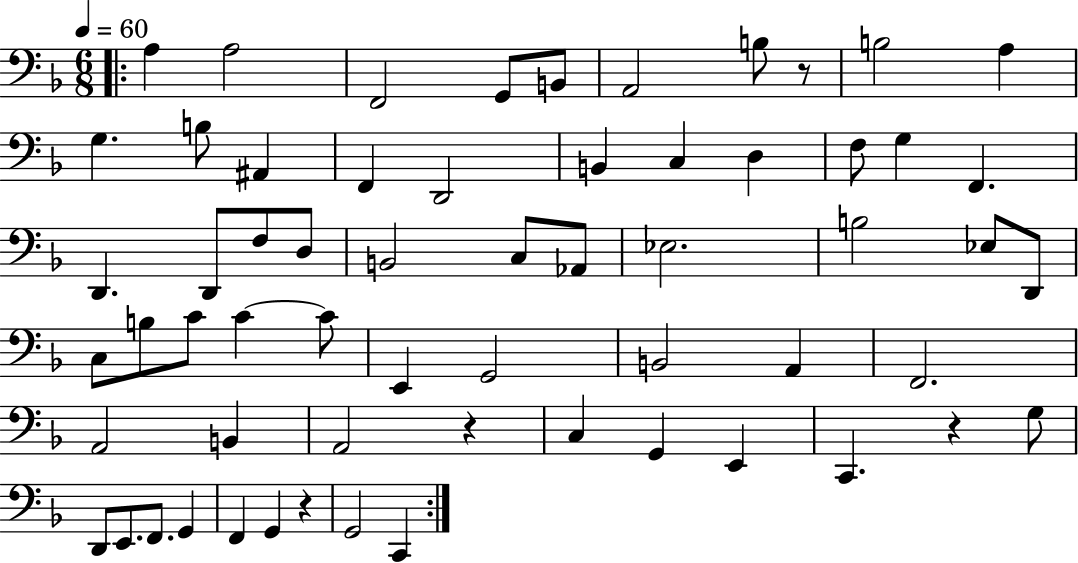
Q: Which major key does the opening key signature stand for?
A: F major